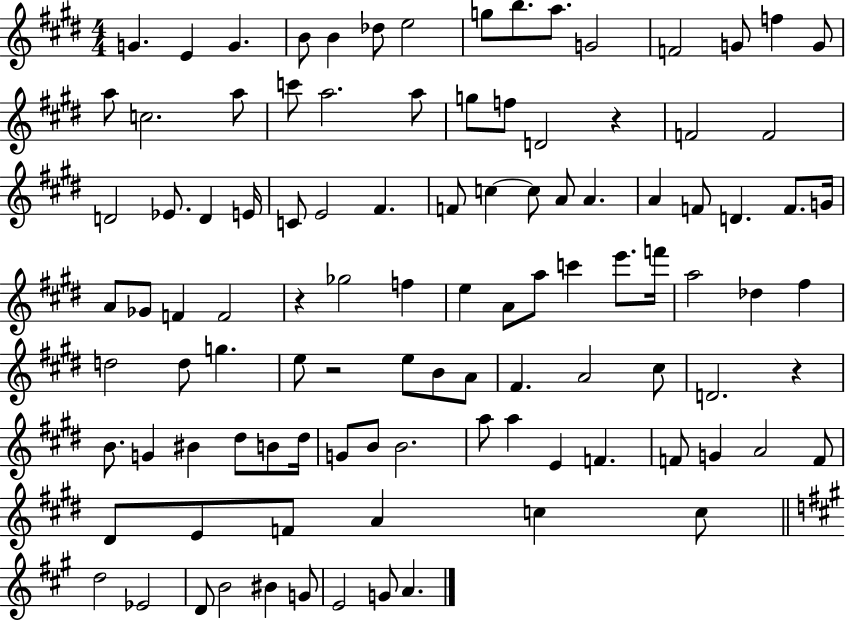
{
  \clef treble
  \numericTimeSignature
  \time 4/4
  \key e \major
  g'4. e'4 g'4. | b'8 b'4 des''8 e''2 | g''8 b''8. a''8. g'2 | f'2 g'8 f''4 g'8 | \break a''8 c''2. a''8 | c'''8 a''2. a''8 | g''8 f''8 d'2 r4 | f'2 f'2 | \break d'2 ees'8. d'4 e'16 | c'8 e'2 fis'4. | f'8 c''4~ c''8 a'8 a'4. | a'4 f'8 d'4. f'8. g'16 | \break a'8 ges'8 f'4 f'2 | r4 ges''2 f''4 | e''4 a'8 a''8 c'''4 e'''8. f'''16 | a''2 des''4 fis''4 | \break d''2 d''8 g''4. | e''8 r2 e''8 b'8 a'8 | fis'4. a'2 cis''8 | d'2. r4 | \break b'8. g'4 bis'4 dis''8 b'8 dis''16 | g'8 b'8 b'2. | a''8 a''4 e'4 f'4. | f'8 g'4 a'2 f'8 | \break dis'8 e'8 f'8 a'4 c''4 c''8 | \bar "||" \break \key a \major d''2 ees'2 | d'8 b'2 bis'4 g'8 | e'2 g'8 a'4. | \bar "|."
}